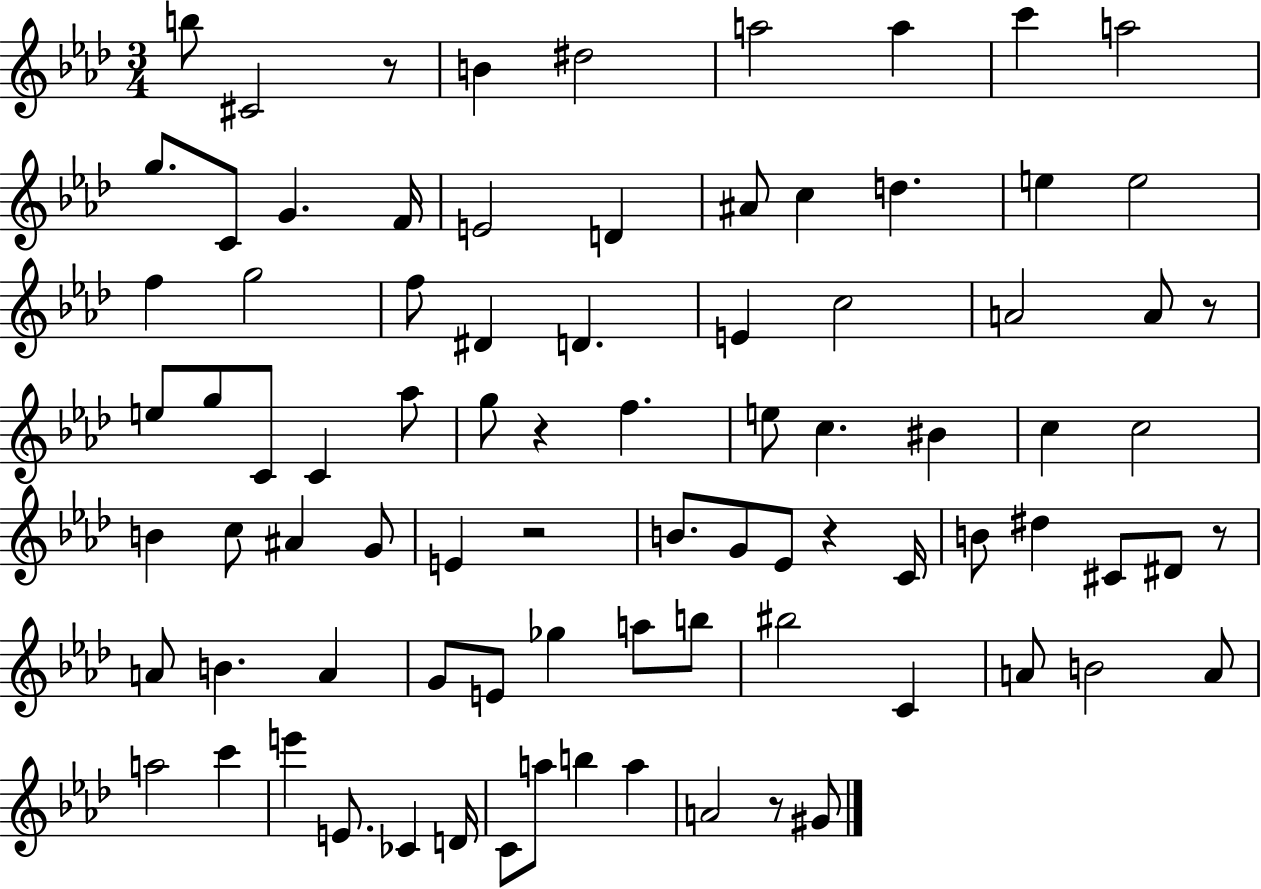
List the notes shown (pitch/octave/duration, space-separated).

B5/e C#4/h R/e B4/q D#5/h A5/h A5/q C6/q A5/h G5/e. C4/e G4/q. F4/s E4/h D4/q A#4/e C5/q D5/q. E5/q E5/h F5/q G5/h F5/e D#4/q D4/q. E4/q C5/h A4/h A4/e R/e E5/e G5/e C4/e C4/q Ab5/e G5/e R/q F5/q. E5/e C5/q. B#4/q C5/q C5/h B4/q C5/e A#4/q G4/e E4/q R/h B4/e. G4/e Eb4/e R/q C4/s B4/e D#5/q C#4/e D#4/e R/e A4/e B4/q. A4/q G4/e E4/e Gb5/q A5/e B5/e B#5/h C4/q A4/e B4/h A4/e A5/h C6/q E6/q E4/e. Cb4/q D4/s C4/e A5/e B5/q A5/q A4/h R/e G#4/e